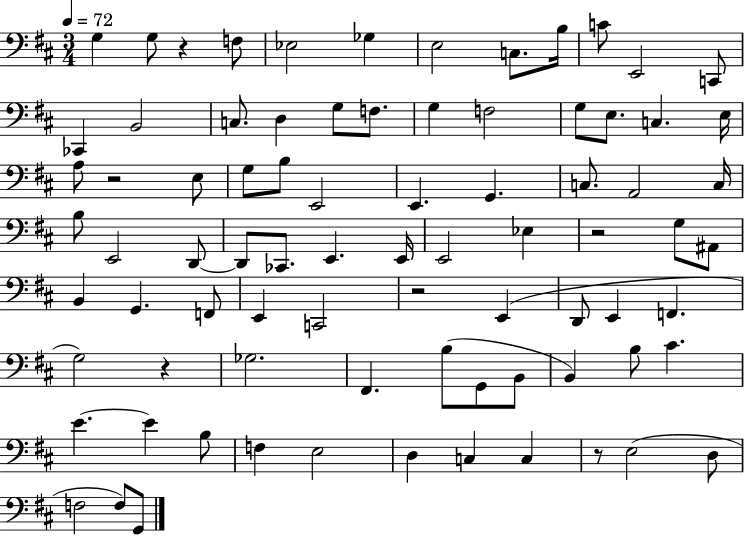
{
  \clef bass
  \numericTimeSignature
  \time 3/4
  \key d \major
  \tempo 4 = 72
  g4 g8 r4 f8 | ees2 ges4 | e2 c8. b16 | c'8 e,2 c,8 | \break ces,4 b,2 | c8. d4 g8 f8. | g4 f2 | g8 e8. c4. e16 | \break a8 r2 e8 | g8 b8 e,2 | e,4. g,4. | c8. a,2 c16 | \break b8 e,2 d,8~ | d,8 ces,8. e,4. e,16 | e,2 ees4 | r2 g8 ais,8 | \break b,4 g,4. f,8 | e,4 c,2 | r2 e,4( | d,8 e,4 f,4. | \break g2) r4 | ges2. | fis,4. b8( g,8 b,8 | b,4) b8 cis'4. | \break e'4.~ e'4 b8 | f4 e2 | d4 c4 c4 | r8 e2( d8 | \break f2 f8) g,8 | \bar "|."
}